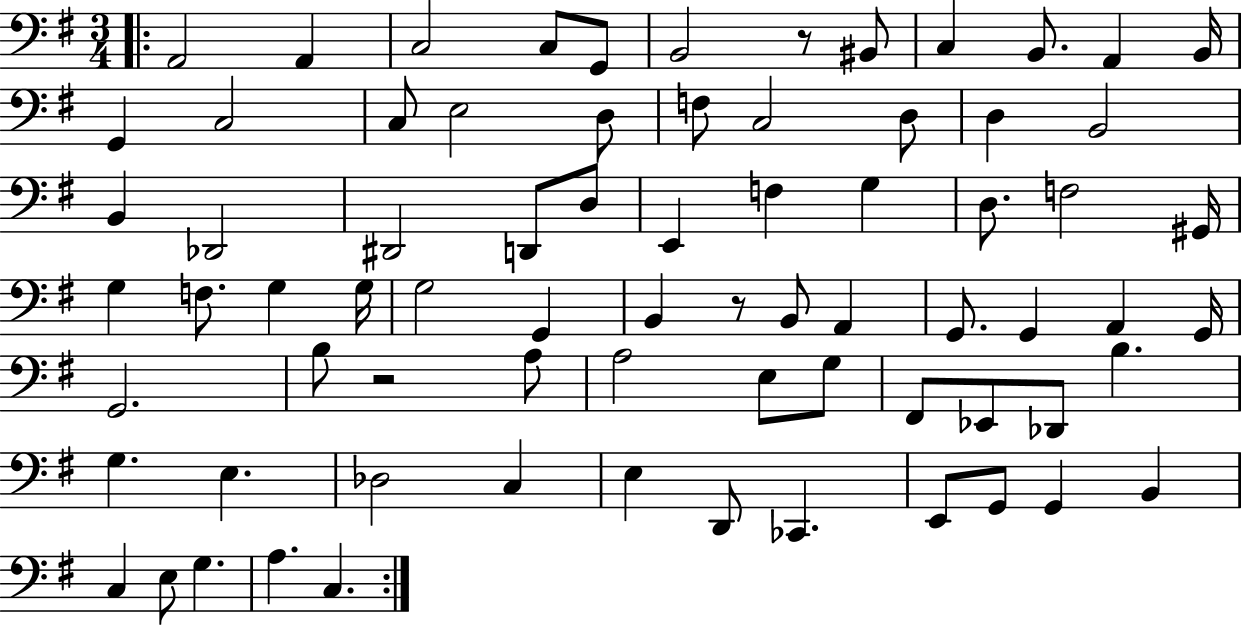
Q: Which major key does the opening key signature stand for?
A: G major